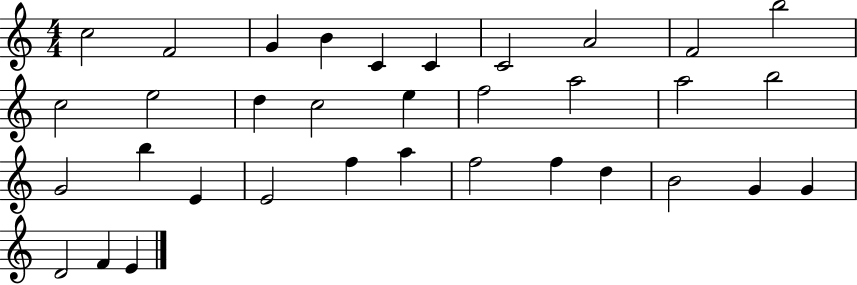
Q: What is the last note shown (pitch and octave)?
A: E4